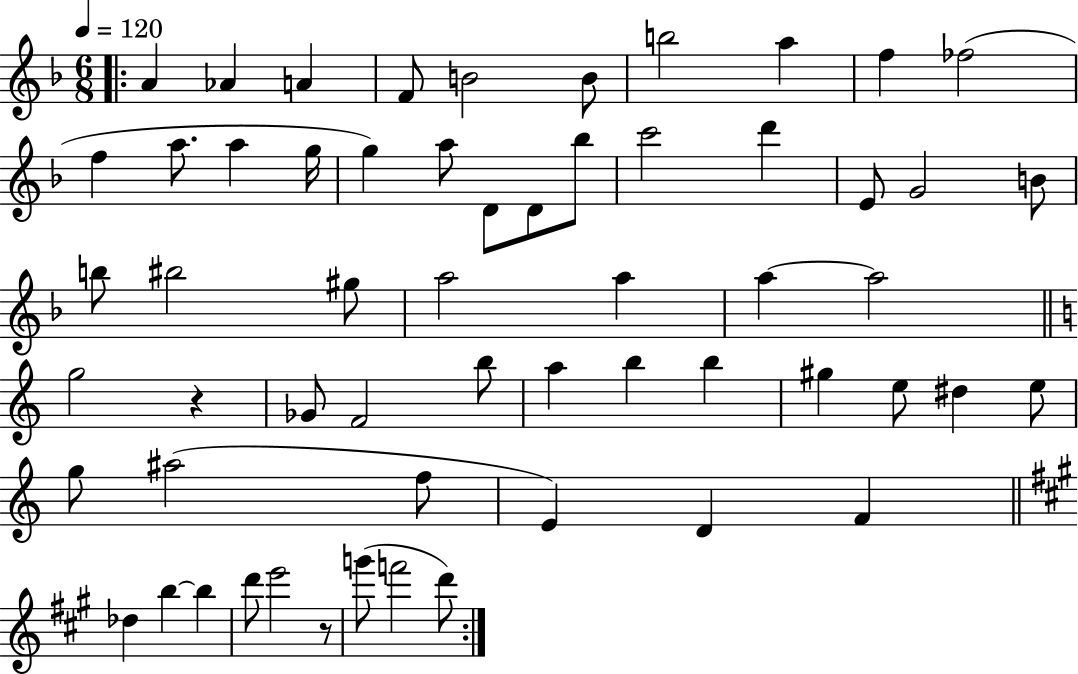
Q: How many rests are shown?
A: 2